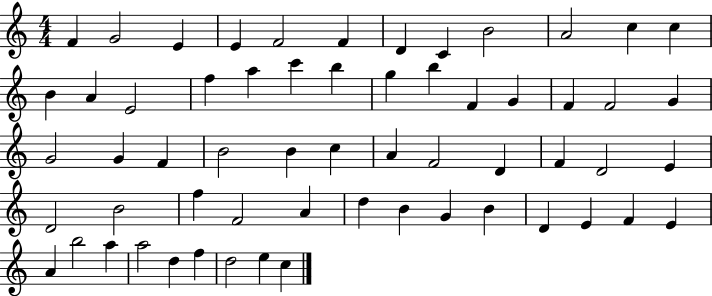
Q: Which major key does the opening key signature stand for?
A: C major